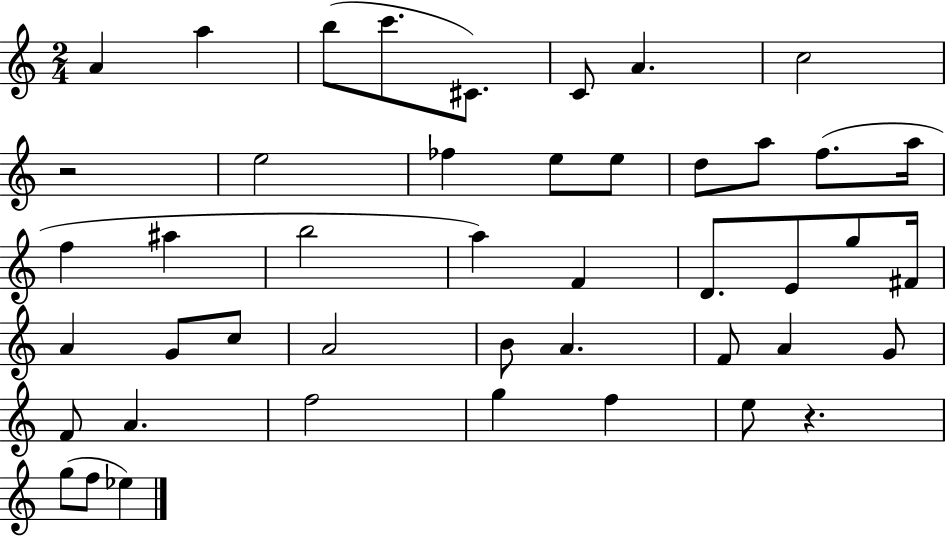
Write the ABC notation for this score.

X:1
T:
M:2/4
L:1/8
K:C
A2 a2 | (b c'3/2 ^C3/2) | C A3 | c4 |
z4 | e4 | _f2 e e | d a (f3/2 a/2 |
f2 ^a2 | b4 | a2) F2 | D3/2 E g ^F/2 |
A2 G c | A4 | B A3 | F A2 G |
F A3 | f4 | g2 f2 | e z3 |
(g f _e2) |]